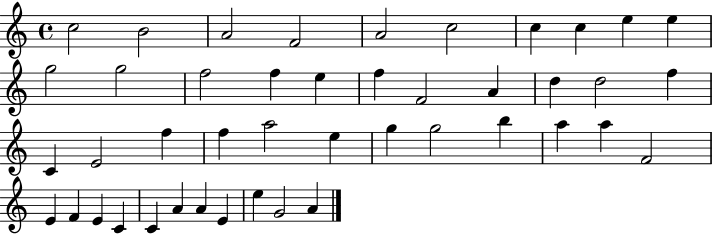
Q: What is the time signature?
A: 4/4